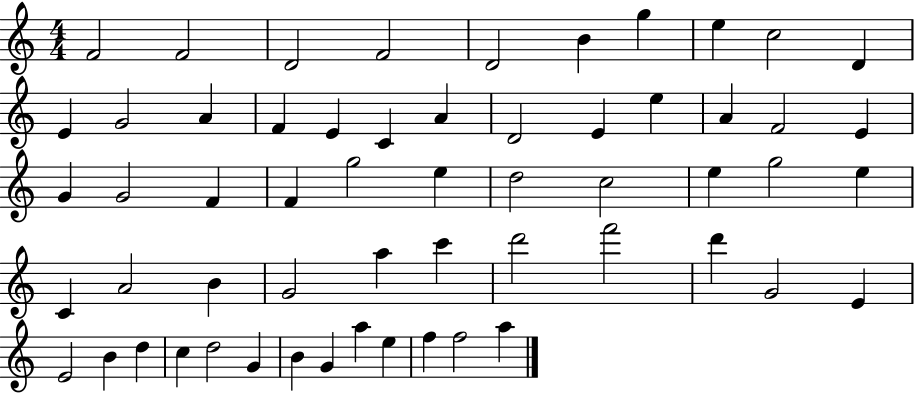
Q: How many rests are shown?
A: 0